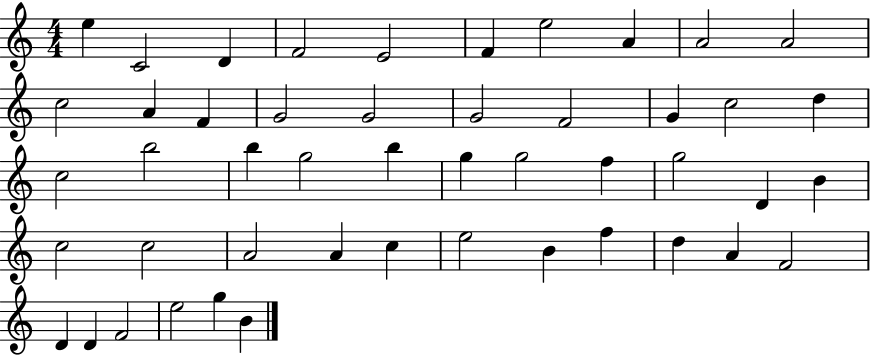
E5/q C4/h D4/q F4/h E4/h F4/q E5/h A4/q A4/h A4/h C5/h A4/q F4/q G4/h G4/h G4/h F4/h G4/q C5/h D5/q C5/h B5/h B5/q G5/h B5/q G5/q G5/h F5/q G5/h D4/q B4/q C5/h C5/h A4/h A4/q C5/q E5/h B4/q F5/q D5/q A4/q F4/h D4/q D4/q F4/h E5/h G5/q B4/q